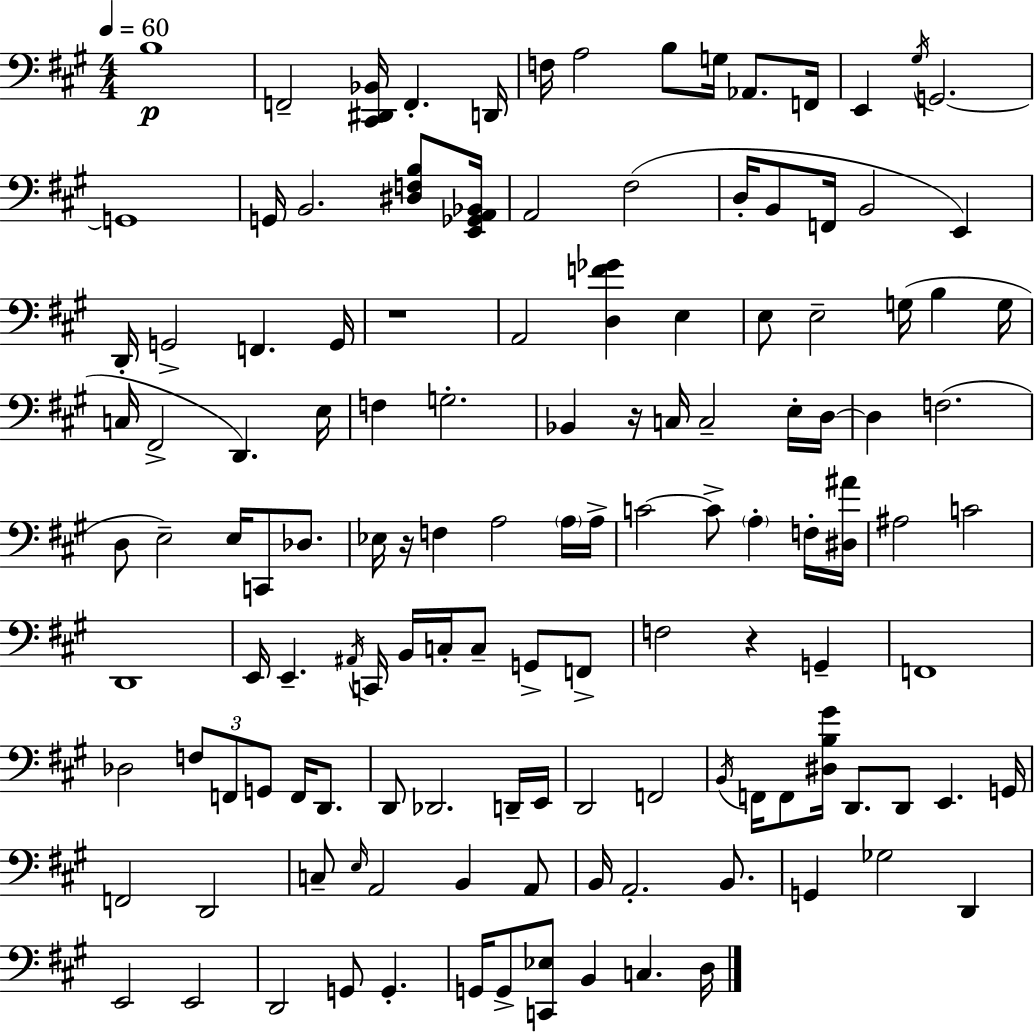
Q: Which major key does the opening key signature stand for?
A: A major